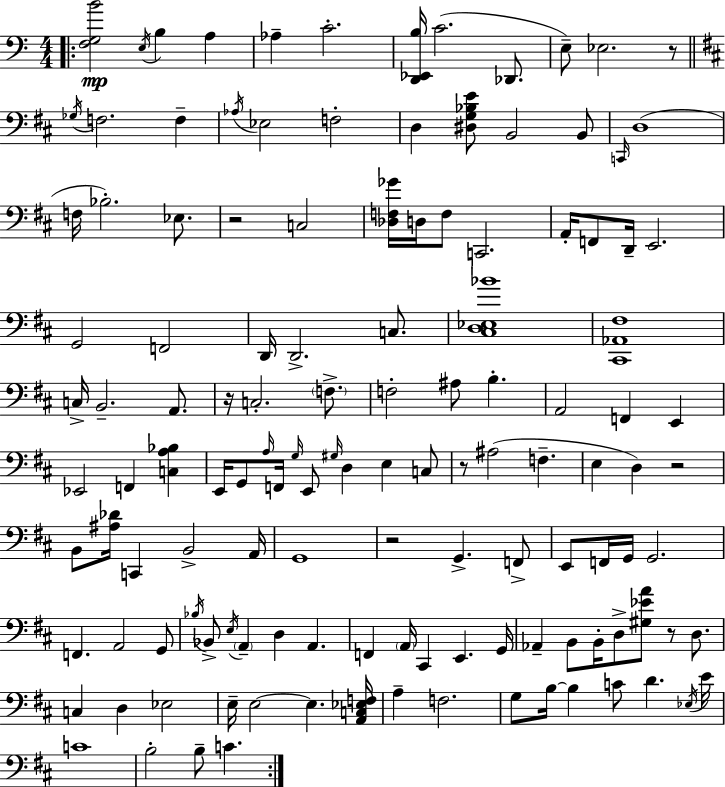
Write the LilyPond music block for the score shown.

{
  \clef bass
  \numericTimeSignature
  \time 4/4
  \key c \major
  \repeat volta 2 { \bar ".|:" <f g b'>2\mp \acciaccatura { e16 } b4 a4 | aes4-- c'2.-. | <d, ees, b>16 c'2.( des,8. | e8--) ees2. r8 | \break \bar "||" \break \key b \minor \acciaccatura { ges16 } f2. f4-- | \acciaccatura { aes16 } ees2 f2-. | d4 <dis g bes e'>8 b,2 b,8 | \grace { c,16 }( d1 | \break f16 bes2.-.) ees8. | r2 c2 | <des f ges'>16 d16 f8 c,2. | a,16-. f,8 d,16-- e,2. | \break g,2 f,2 | d,16 d,2.-> c8. | <cis d ees bes'>1 | <cis, aes, fis>1 | \break c16-> b,2.-- a,8. | r16 c2.-. \parenthesize f8.-> | f2-. ais8 b4.-. | a,2 f,4 e,4 | \break ees,2 f,4 <c a bes>4 | e,16 g,8 \grace { a16 } f,16 \grace { g16 } e,8 \grace { gis16 } d4 e4 c8 | r8 ais2( f4.-- | e4 d4) r2 | \break b,8 <ais des'>16 c,4 b,2-> a,16 | g,1 | r2 g,4.-> f,8-> | e,8 f,16 g,16 g,2. | \break f,4. a,2 g,8 | \acciaccatura { bes16 } bes,8-> \acciaccatura { e16 } \parenthesize a,4-- d4 a,4. | f,4 \parenthesize a,16 cis,4 e,4. g,16 | aes,4-- b,8 b,16-. d8-> <gis ees' a'>8 r8 d8. | \break c4 d4 ees2 | e16-- e2~ e4. <a, c ees f>16 | a4-- f2. | g8 b16~ b4 c'8 d'4. \acciaccatura { ees16 } e'16 | \break c'1 | b2-. b8-- c'4. | }
}